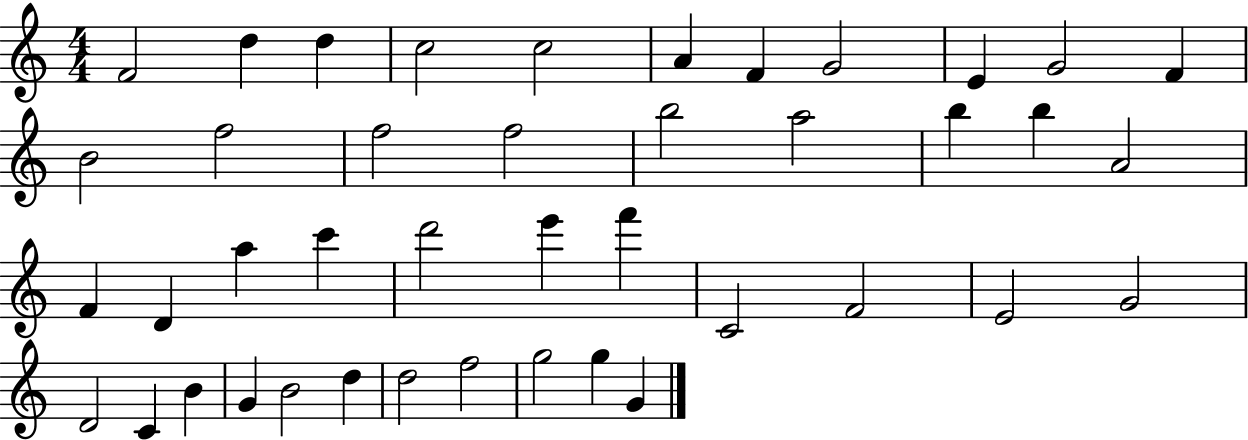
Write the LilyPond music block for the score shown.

{
  \clef treble
  \numericTimeSignature
  \time 4/4
  \key c \major
  f'2 d''4 d''4 | c''2 c''2 | a'4 f'4 g'2 | e'4 g'2 f'4 | \break b'2 f''2 | f''2 f''2 | b''2 a''2 | b''4 b''4 a'2 | \break f'4 d'4 a''4 c'''4 | d'''2 e'''4 f'''4 | c'2 f'2 | e'2 g'2 | \break d'2 c'4 b'4 | g'4 b'2 d''4 | d''2 f''2 | g''2 g''4 g'4 | \break \bar "|."
}